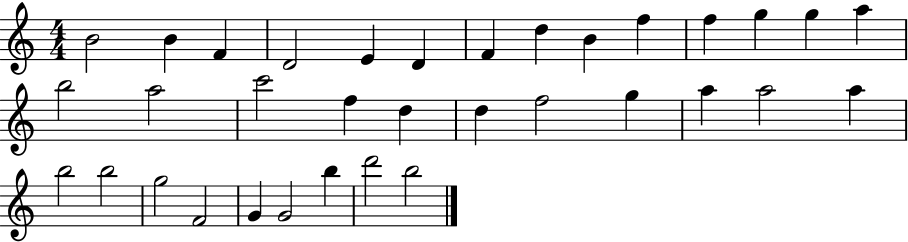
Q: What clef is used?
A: treble